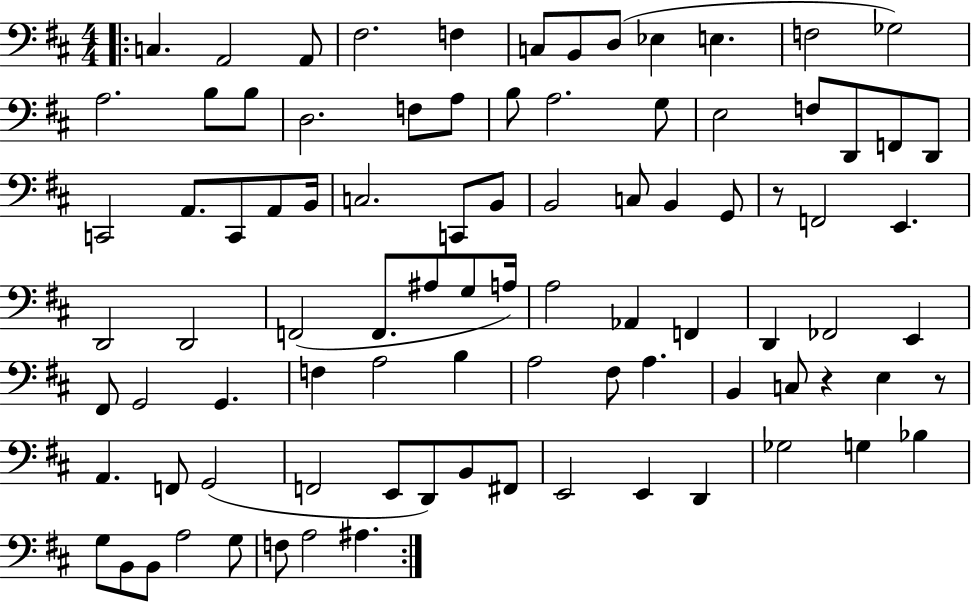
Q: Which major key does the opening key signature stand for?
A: D major